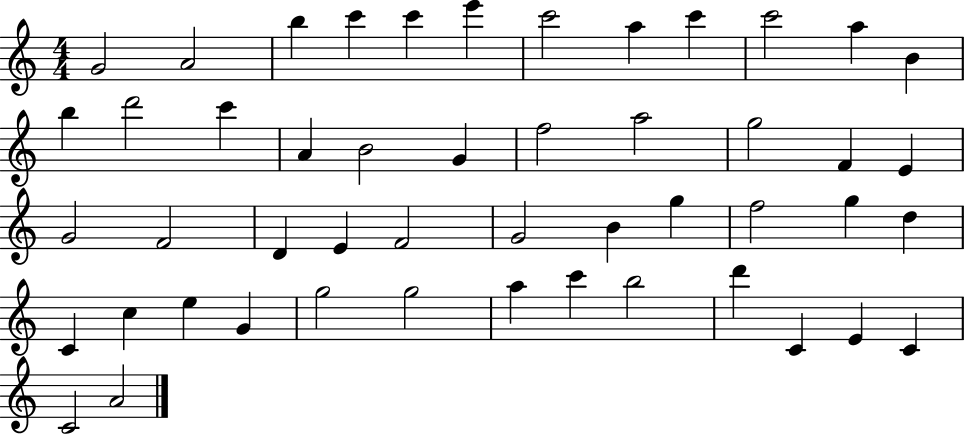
G4/h A4/h B5/q C6/q C6/q E6/q C6/h A5/q C6/q C6/h A5/q B4/q B5/q D6/h C6/q A4/q B4/h G4/q F5/h A5/h G5/h F4/q E4/q G4/h F4/h D4/q E4/q F4/h G4/h B4/q G5/q F5/h G5/q D5/q C4/q C5/q E5/q G4/q G5/h G5/h A5/q C6/q B5/h D6/q C4/q E4/q C4/q C4/h A4/h